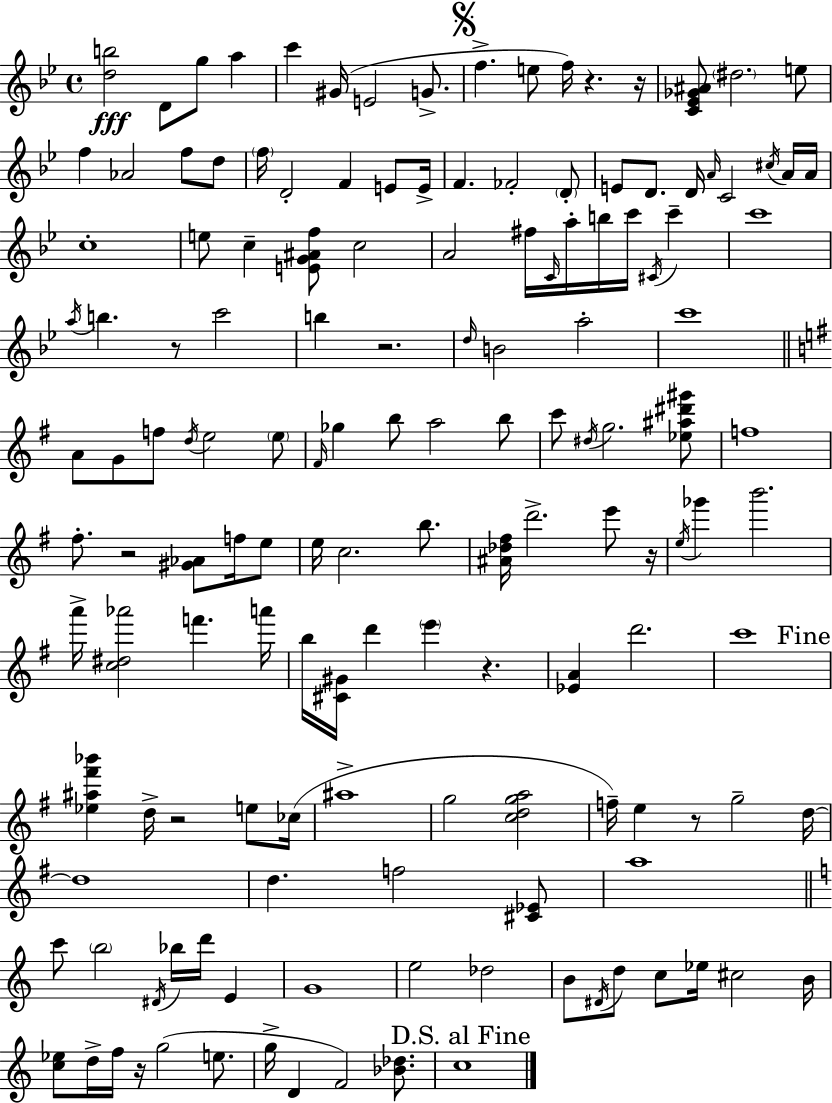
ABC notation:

X:1
T:
M:C
L:1/8
K:Bb
!fff![d=b]4 D g a2 | c'2 (^G/2 =E4 !accent!=G3/2 !segno!| !accent!f3 =e f/2) z3 z/2 | [CE_G^A] ^d6 =e |
f2 _A4 f d | f/2 .D4 F2 =E !accent!=E/2 | F3 ._F4 .D | =E D3/2 D/2 {A/2} C4 {/^c/2} A/2 A/2 |
.c8 | =e !tenuto!c2 [=EG^Af] c4 | A4 ^f/2 {C/2} .a/2 =b/2 c'/2 {/^C/2} !tenuto!=c'2 | c'8 |
{/a/2} =b3 z c'4 | =b2 z6 | {d/2} =B4 .a4 | c'8 ||
K:Em
A G =f {/d/2} e4 e | {F/2} _g2 b a4 b | c' {/^d/2} g6 [_e^a^d'^g'] | =f8 |
.f3/2 z4 [^G_A] =f/2 e | e/2 c6 b3/2 | [^A_df]/2 !accent!=d'6 e' z/2 | {/e/2} _g'2 b'6 |
!accent!a'/2 [c^d_a']4 =f'3 =a'/2 | b/2 [^C^G]/2 d'2 e'2 z3 | [_EA]2 d'6 | c'8 "^Fine"|
[_e^af'_b']2 !accent!d/2 z4 =e (_c/2 | !accent!^a8 | g4 [cdga]4 | !tenuto!=f/2) e2 z !tenuto!g4 d/2- |
d8 | d3 =f4 [^C_E] | a8 ||
K:C
c' b4 {/^D/2} _b/2 =d'/2 E2 | G8 | e4 _d4 | B {/^D/2} =d c _e/2 ^c4 B/2 |
[c_e] !accent!d/2 f/2 z/2 (g4 =e3/2 | !accent!g/2 D2 F4) [_B_d]3/2 | c8 "^D.S. al Fine"|]